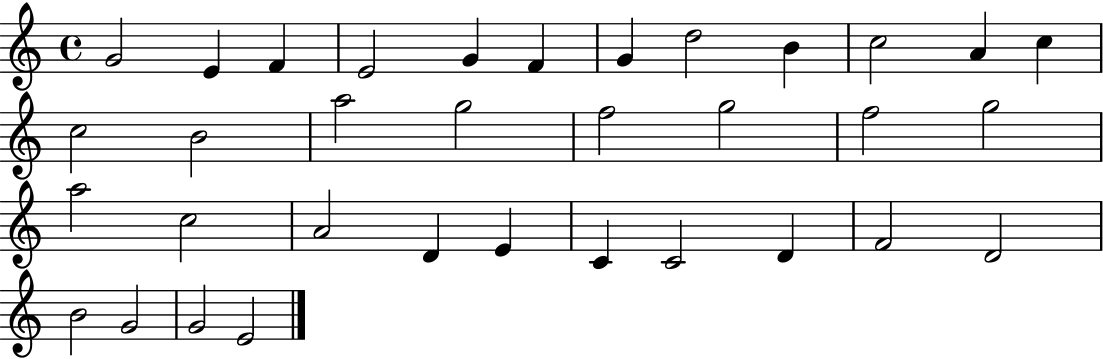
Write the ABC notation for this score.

X:1
T:
M:C
L:1/8
K:C
G4 E2 F2 | E4 G2 F2 | G2 d4 B2 | c4 A2 c2 |
c4 B4 | a4 g4 | f4 g4 | f4 g4 |
a4 c4 | A4 D2 E2 | C2 C4 D2 | F4 D4 |
B4 G4 | G4 E4 |]